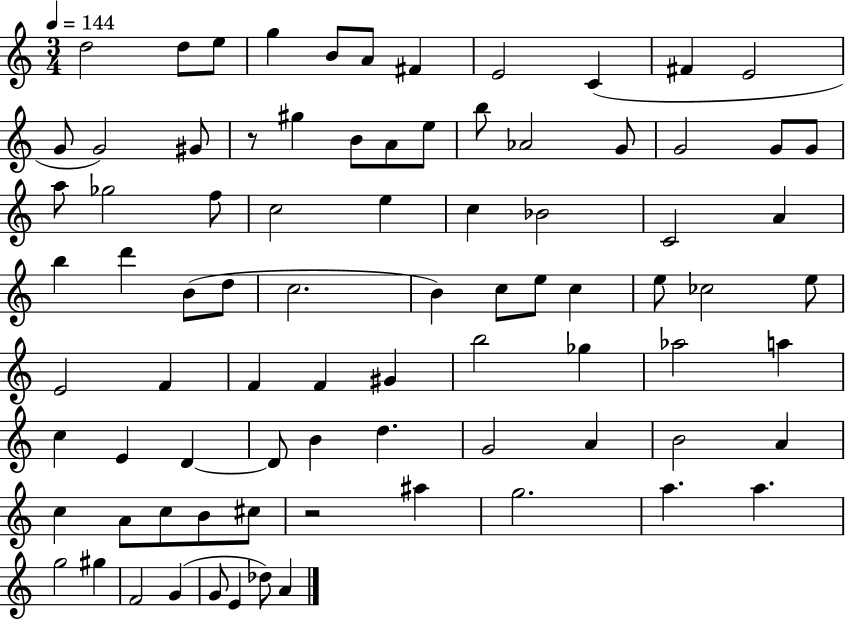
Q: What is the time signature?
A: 3/4